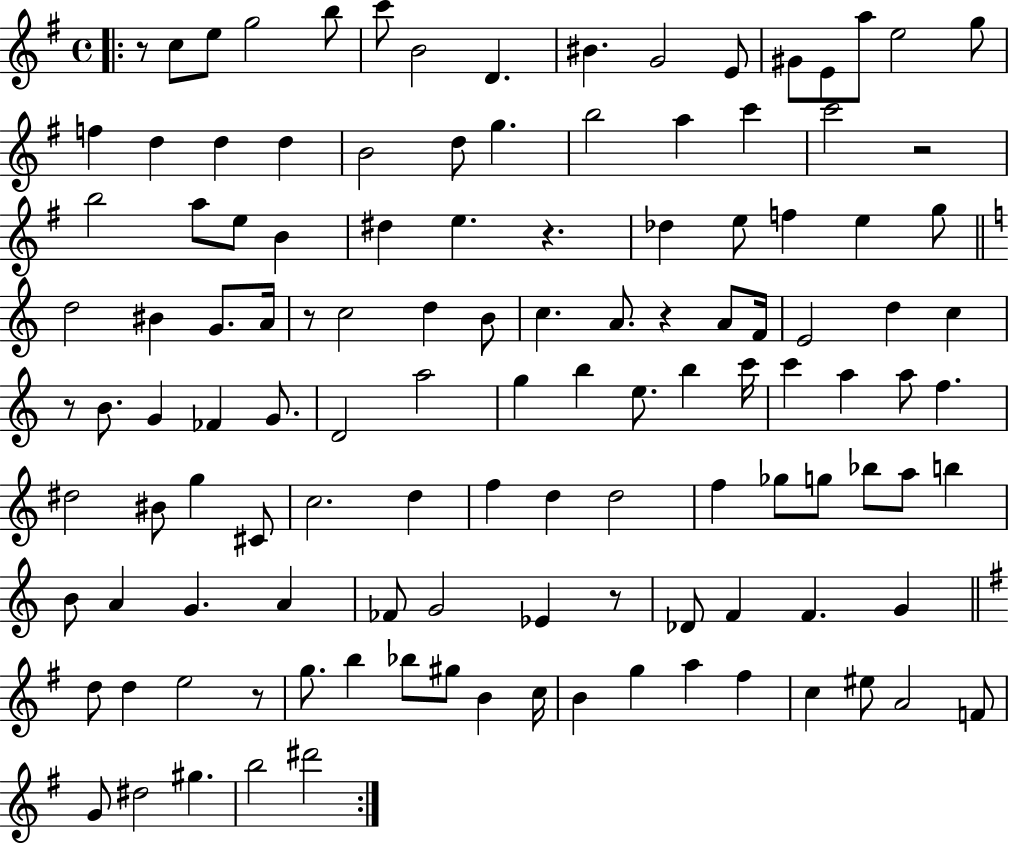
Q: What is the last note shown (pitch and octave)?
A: D#6